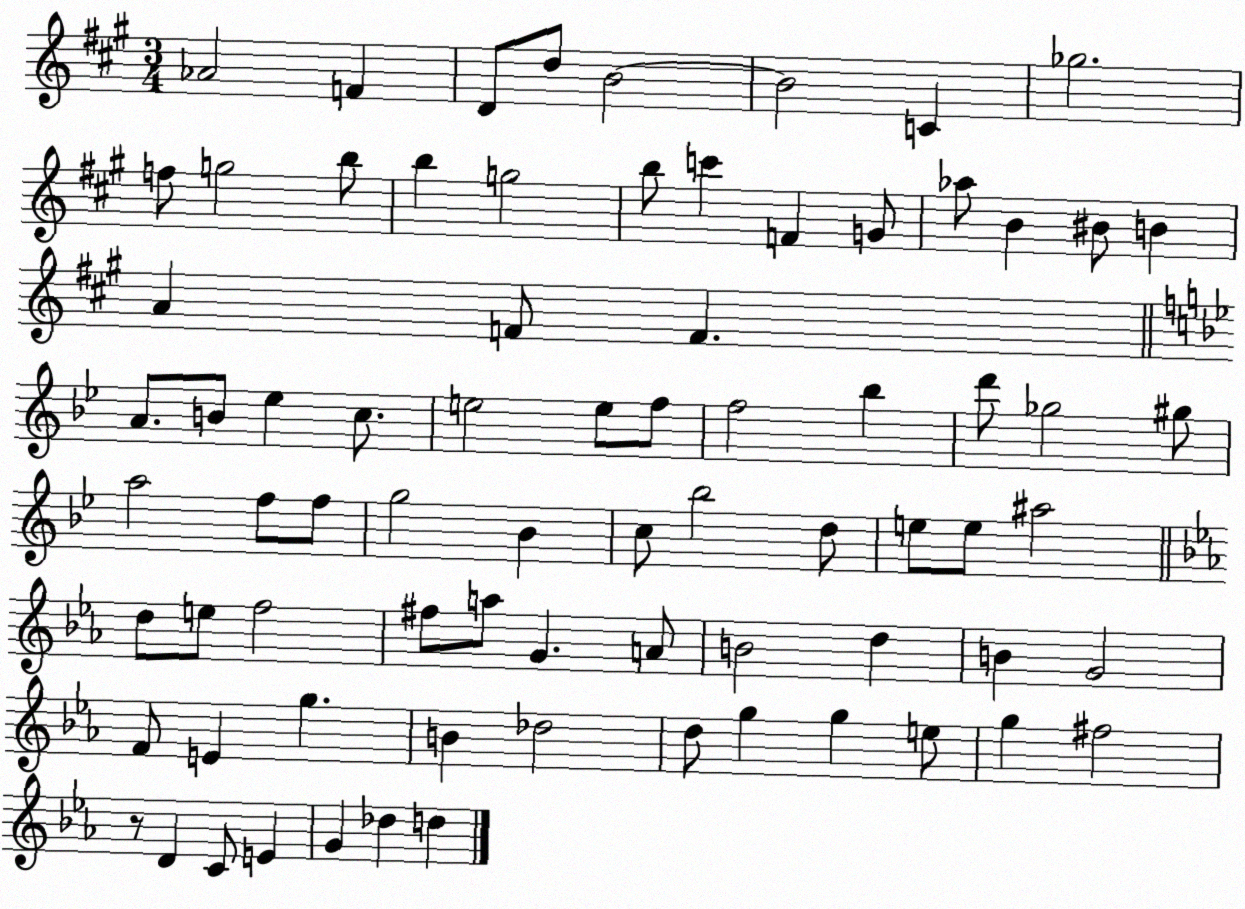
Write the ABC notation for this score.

X:1
T:
M:3/4
L:1/8
K:A
_A4 =F2 | D d B4- | B4 =C2 | _g6 |
=f =g4 b | b2 =g4 | b =c'2 =F2 =G | _a B2 ^B =B2 |
A2 =F =F3 ||
K:Bb
A3/2 =B e2 c3/2 | =e4 =e f | f4 b2 | d' _g4 ^g |
a4 f f | g4 B2 | c b4 d | =e =e ^a4 ||
K:Cm
d =e f4 | ^f =a G3 =A | =B4 d2 | =B2 G4 |
F =E2 g3 | =B2 _d4 | d g2 g2 =e | g2 ^f4 |
z D2 C =E2 | G2 _d2 =d2 |]